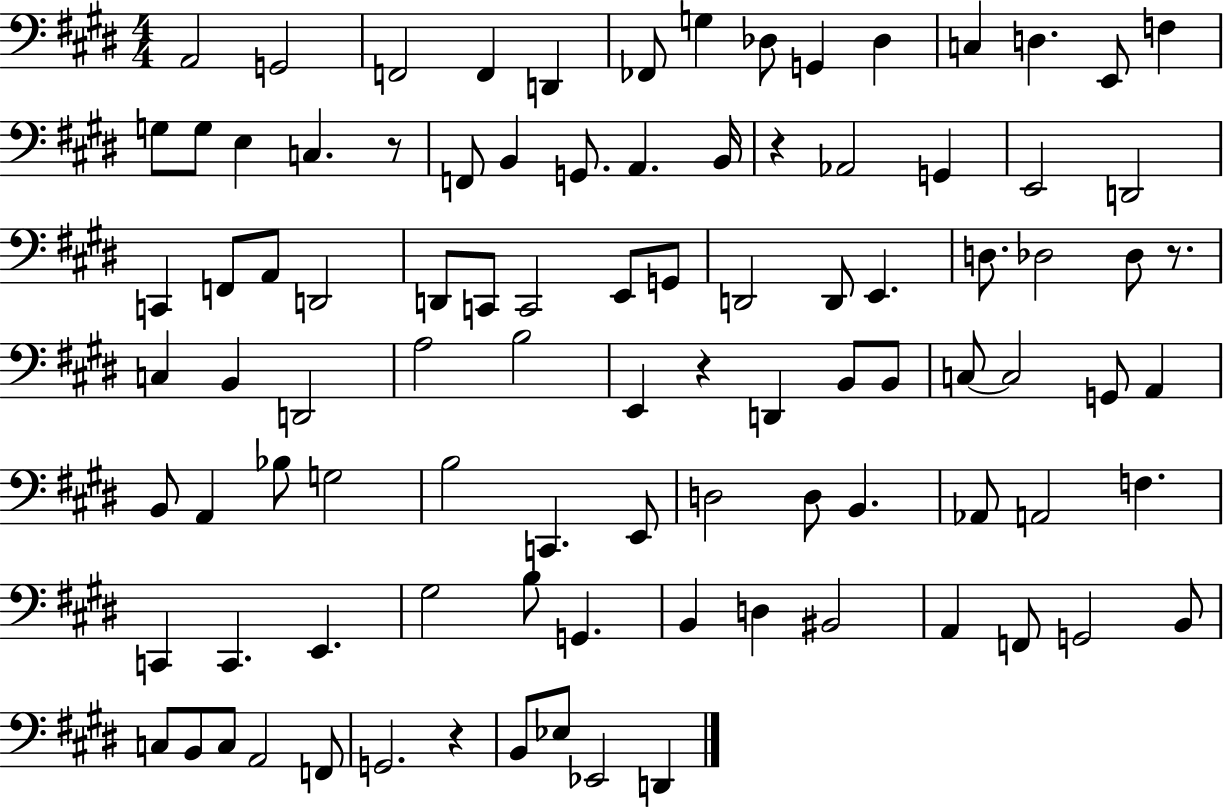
A2/h G2/h F2/h F2/q D2/q Fb2/e G3/q Db3/e G2/q Db3/q C3/q D3/q. E2/e F3/q G3/e G3/e E3/q C3/q. R/e F2/e B2/q G2/e. A2/q. B2/s R/q Ab2/h G2/q E2/h D2/h C2/q F2/e A2/e D2/h D2/e C2/e C2/h E2/e G2/e D2/h D2/e E2/q. D3/e. Db3/h Db3/e R/e. C3/q B2/q D2/h A3/h B3/h E2/q R/q D2/q B2/e B2/e C3/e C3/h G2/e A2/q B2/e A2/q Bb3/e G3/h B3/h C2/q. E2/e D3/h D3/e B2/q. Ab2/e A2/h F3/q. C2/q C2/q. E2/q. G#3/h B3/e G2/q. B2/q D3/q B#2/h A2/q F2/e G2/h B2/e C3/e B2/e C3/e A2/h F2/e G2/h. R/q B2/e Eb3/e Eb2/h D2/q